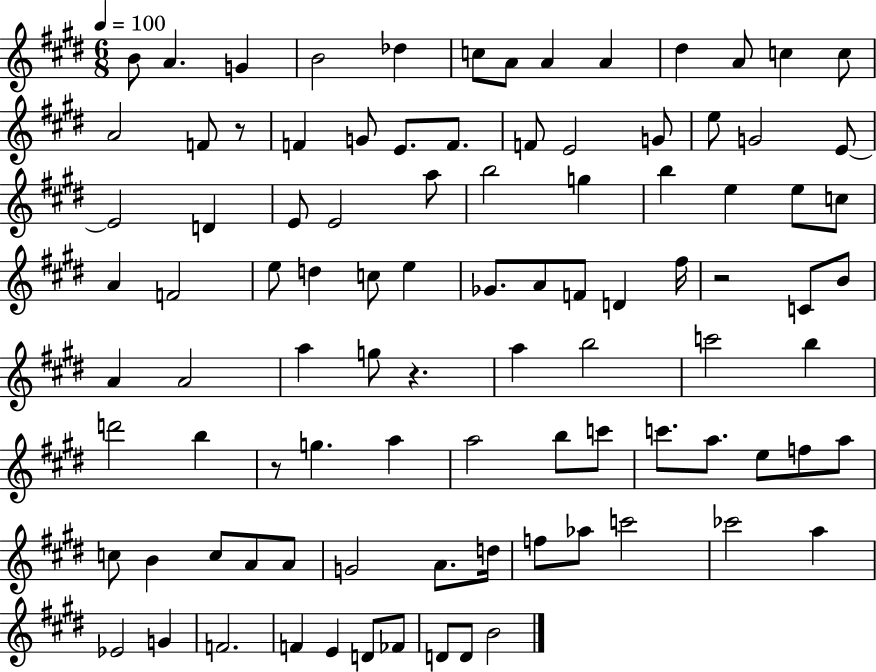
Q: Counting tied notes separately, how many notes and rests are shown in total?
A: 96